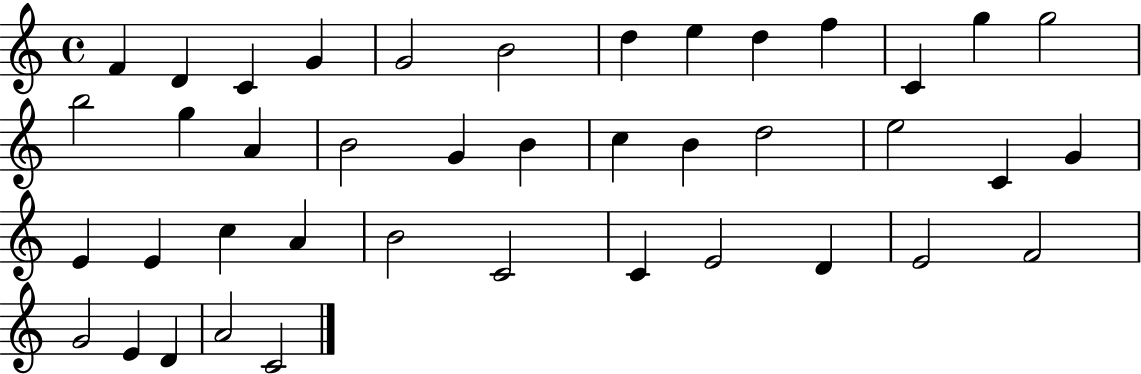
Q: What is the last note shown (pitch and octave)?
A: C4